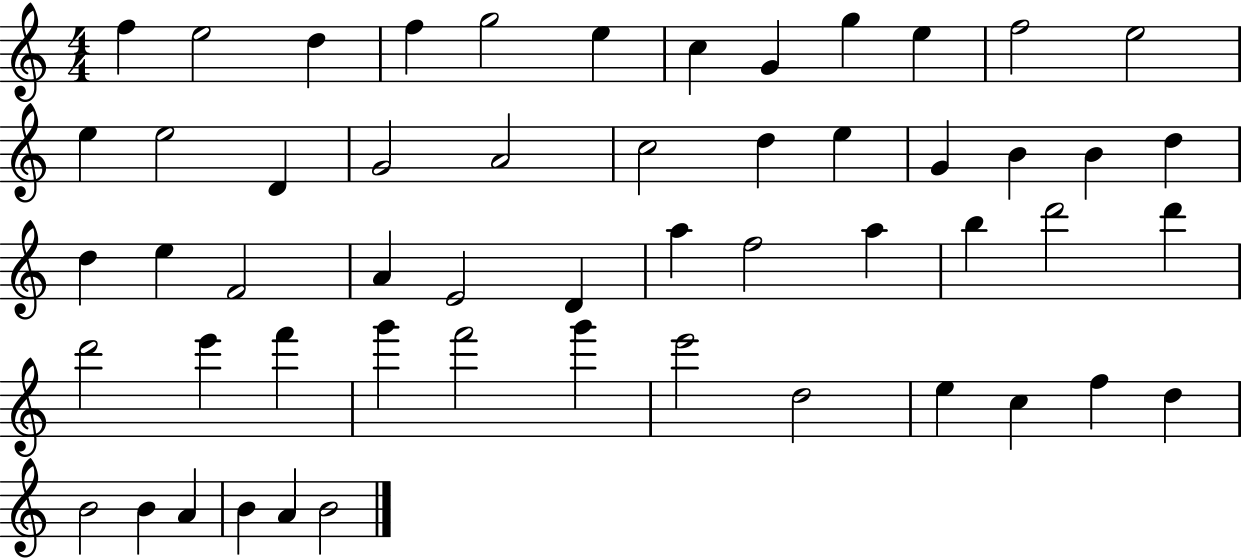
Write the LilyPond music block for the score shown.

{
  \clef treble
  \numericTimeSignature
  \time 4/4
  \key c \major
  f''4 e''2 d''4 | f''4 g''2 e''4 | c''4 g'4 g''4 e''4 | f''2 e''2 | \break e''4 e''2 d'4 | g'2 a'2 | c''2 d''4 e''4 | g'4 b'4 b'4 d''4 | \break d''4 e''4 f'2 | a'4 e'2 d'4 | a''4 f''2 a''4 | b''4 d'''2 d'''4 | \break d'''2 e'''4 f'''4 | g'''4 f'''2 g'''4 | e'''2 d''2 | e''4 c''4 f''4 d''4 | \break b'2 b'4 a'4 | b'4 a'4 b'2 | \bar "|."
}